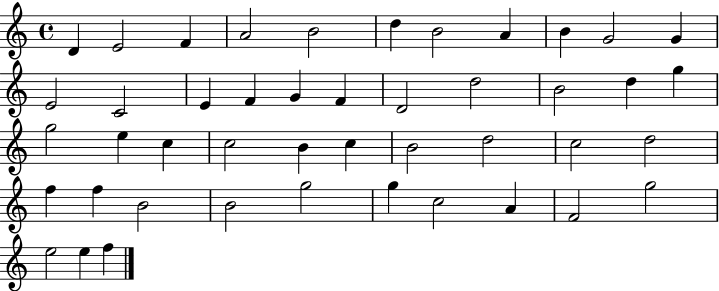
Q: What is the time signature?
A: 4/4